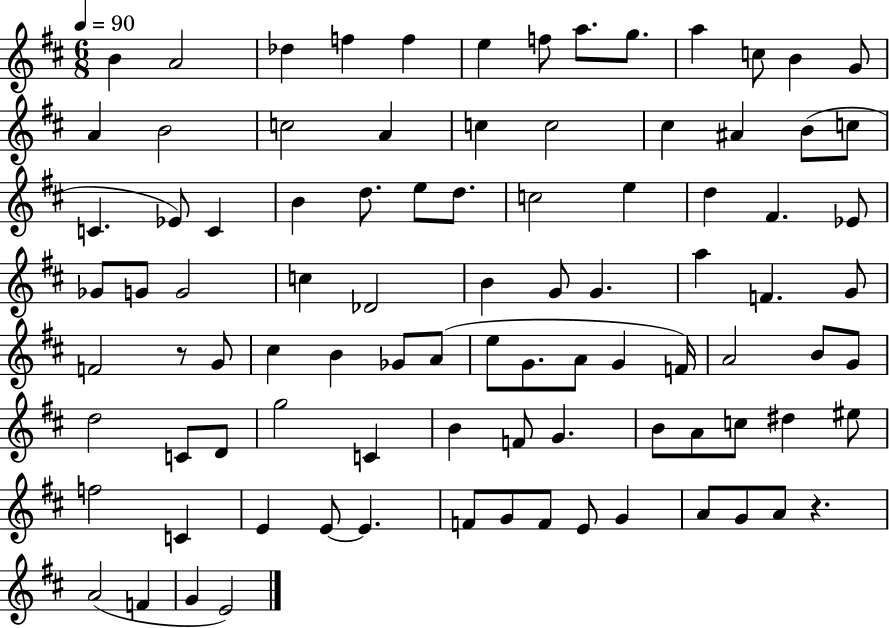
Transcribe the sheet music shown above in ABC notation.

X:1
T:
M:6/8
L:1/8
Q:1/4=90
K:D
B2 A4 | _d2 =f2 =f2 | e2 =f a3/2 g3/2 | a2 =c B2 G |
A2 B4 | =c4 A2 | =c2 =c4 | c2 ^A2 (B =c |
=C3 _E) =C2 | B2 d3/2 e d3/2 | =c4 e2 | d2 F3 _E |
_G =G =G4 | =c2 _D4 | B2 G G3 | a2 =F3 G |
=F4 z G | c2 B2 _G (A | e G3/2 A G2 =F/2) | A4 B G |
d4 =C D | g4 =C2 | B2 =F G3 | B A =c ^d2 ^e |
=f4 =C2 | E2 E- E3 | =F G =F E G2 | A G A z3 |
(A4 =F2 | G2 E4) |]